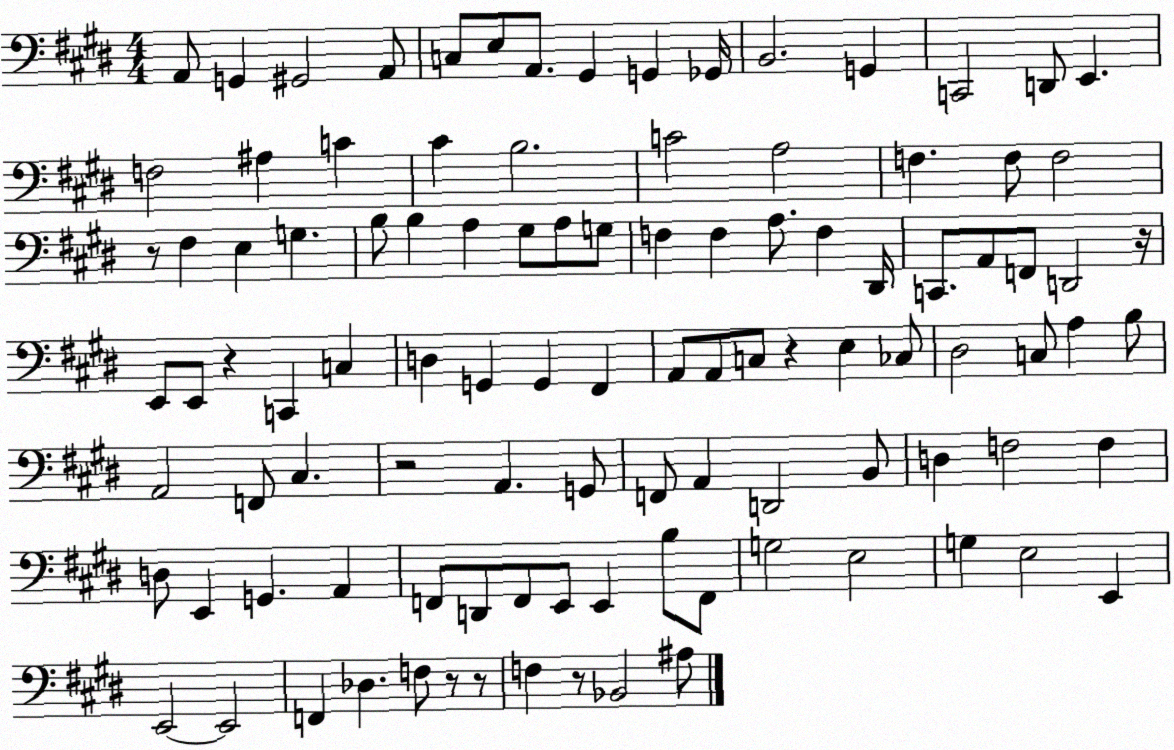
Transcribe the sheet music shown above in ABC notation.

X:1
T:
M:4/4
L:1/8
K:E clef=bass
A,, =G,,2 ^G,,4 A,, | =C, E, A,,3/2 G,,2 =G,,2 _G,,/2 | B,,6 =G,,2 | =C,,4 =D,, E,,3 |
=F,4 ^A,2 =C2 | C2 B,6 | =C4 A,4 | =F,3 =F, =F,4 |
z F,2 E,2 =G,3 | B, B,2 A,2 G, A, =G, | =F,2 =F,2 A,3/2 =F,2 D,,/2 | =C,,3/2 A,, =F,, =D,,4 z/2 |
E,, E,, z2 =C,,2 =C,2 | =D,2 =G,,2 =G,,2 F,,2 | A,, A,, =C, z2 E,2 _C, | D,4 =C, A,2 B, |
A,,4 =F,, C,3 | z4 A,,3 =G,, | =F,, A,,2 =D,,4 B,, | =D,2 =F,4 =F,2 |
=D, E,,2 =G,,3 A,,2 | =F,, =D,, =F,, E,, E,,2 B, =F,, | =G,4 E,4 | =G,2 E,4 E,,2 |
E,,4- E,,4 | =F,,2 _D,3 =F, z z | =F,2 z _B,,4 ^A, |]